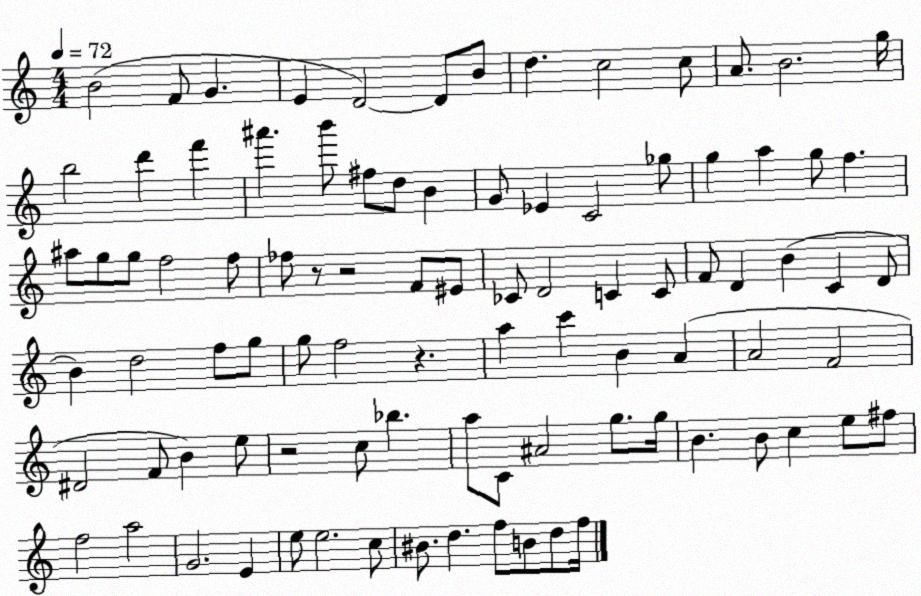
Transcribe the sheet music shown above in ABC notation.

X:1
T:
M:4/4
L:1/8
Q:1/4=72
K:C
(B4 F G3 | E2 D4-) D B | d3 c4 c | A3/2 B6 g/2 |
b4 d'2 f'2 | ^a'3 b' ^f d B2 | G _E2 C4 _g | g2 a2 g f3 |
^a g g f4 f | _f z z4 =F ^E | _C D4 =C2 =C | F D2 (B2 C2 D |
B2) d4 f g | g f4 z3 | a2 c'2 B2 (A2 | A4 F4 |
^D4 F B2) e | z4 c _b3 | a C ^A4 g3/2 g/2 | B3 B c2 e ^f |
f4 a4 | G6 E2 | e e6 c | ^B3/2 d3 f =B d f/2 |]